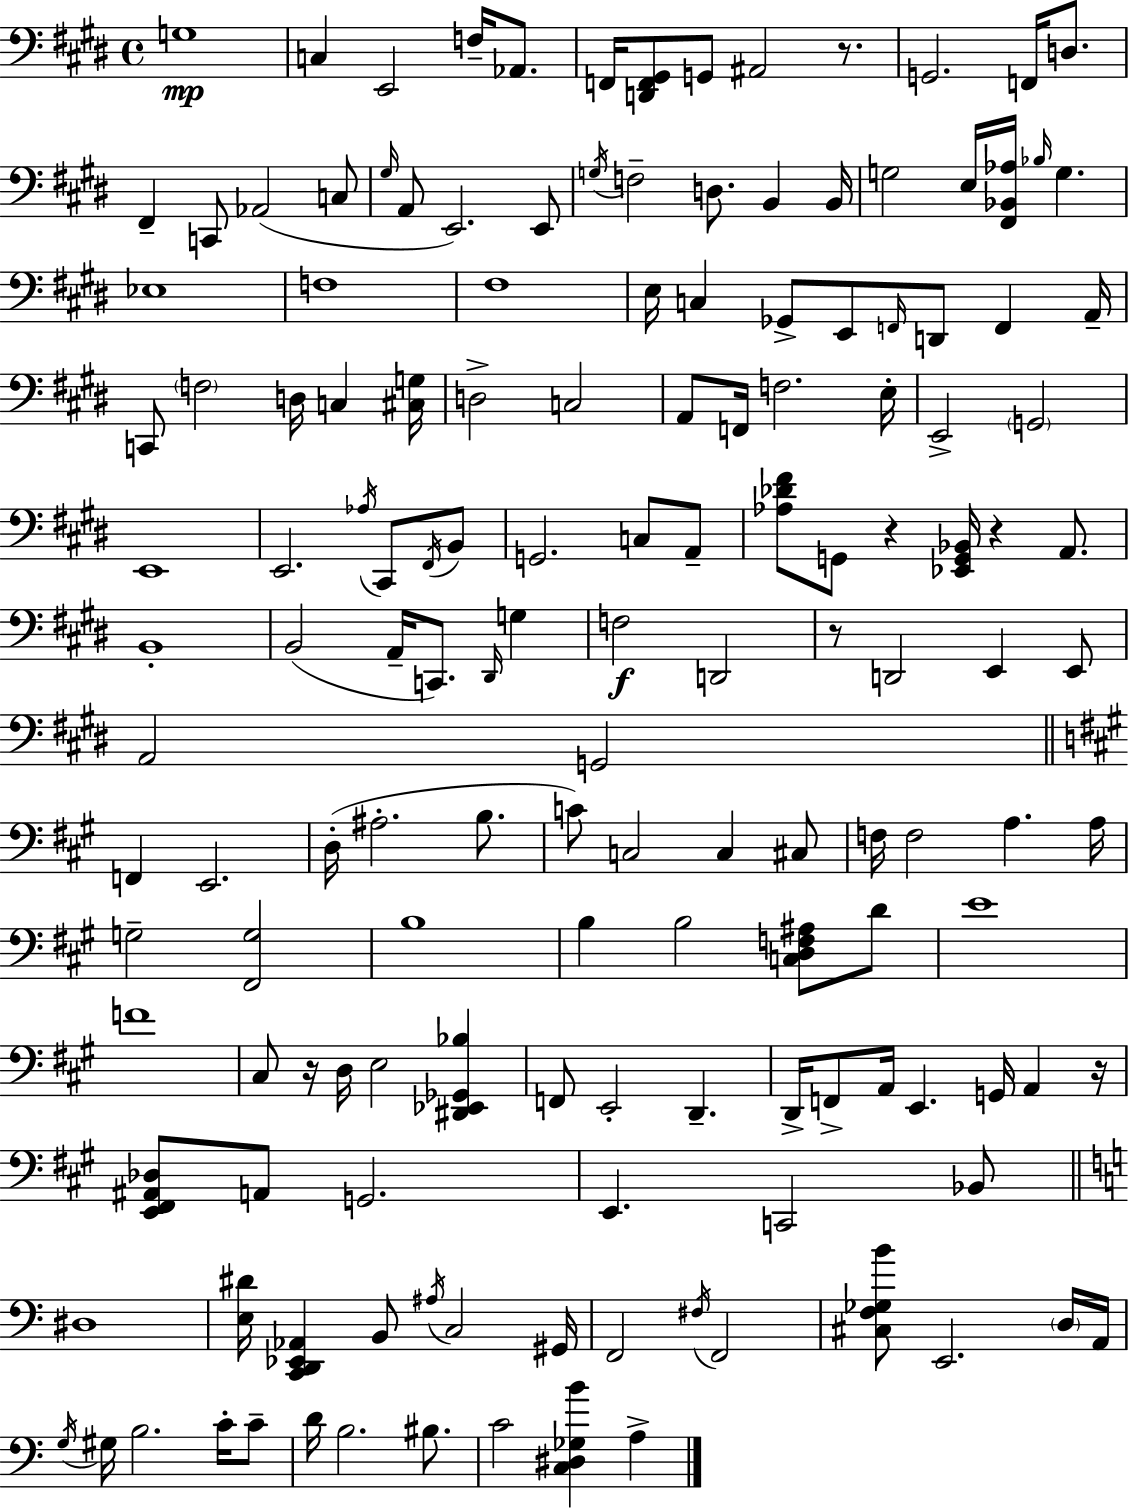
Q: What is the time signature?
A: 4/4